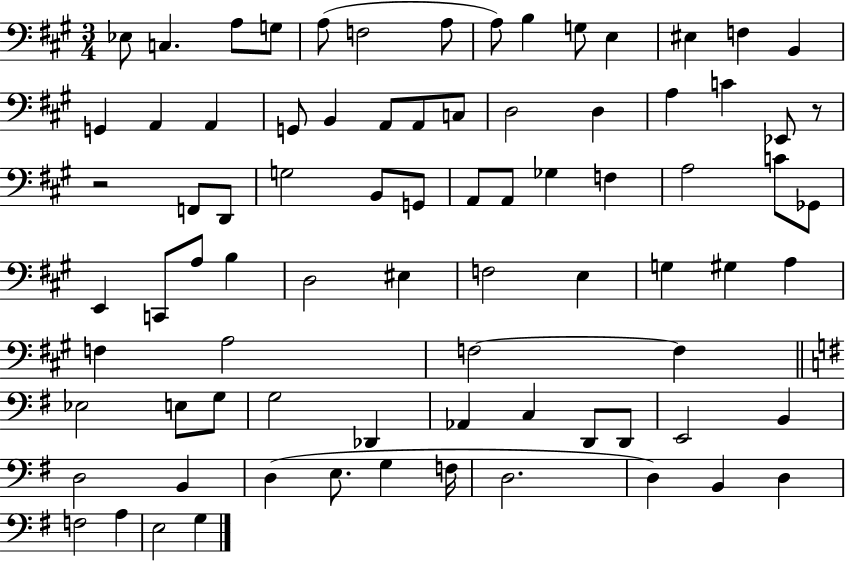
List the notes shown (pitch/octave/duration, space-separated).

Eb3/e C3/q. A3/e G3/e A3/e F3/h A3/e A3/e B3/q G3/e E3/q E#3/q F3/q B2/q G2/q A2/q A2/q G2/e B2/q A2/e A2/e C3/e D3/h D3/q A3/q C4/q Eb2/e R/e R/h F2/e D2/e G3/h B2/e G2/e A2/e A2/e Gb3/q F3/q A3/h C4/e Gb2/e E2/q C2/e A3/e B3/q D3/h E#3/q F3/h E3/q G3/q G#3/q A3/q F3/q A3/h F3/h F3/q Eb3/h E3/e G3/e G3/h Db2/q Ab2/q C3/q D2/e D2/e E2/h B2/q D3/h B2/q D3/q E3/e. G3/q F3/s D3/h. D3/q B2/q D3/q F3/h A3/q E3/h G3/q